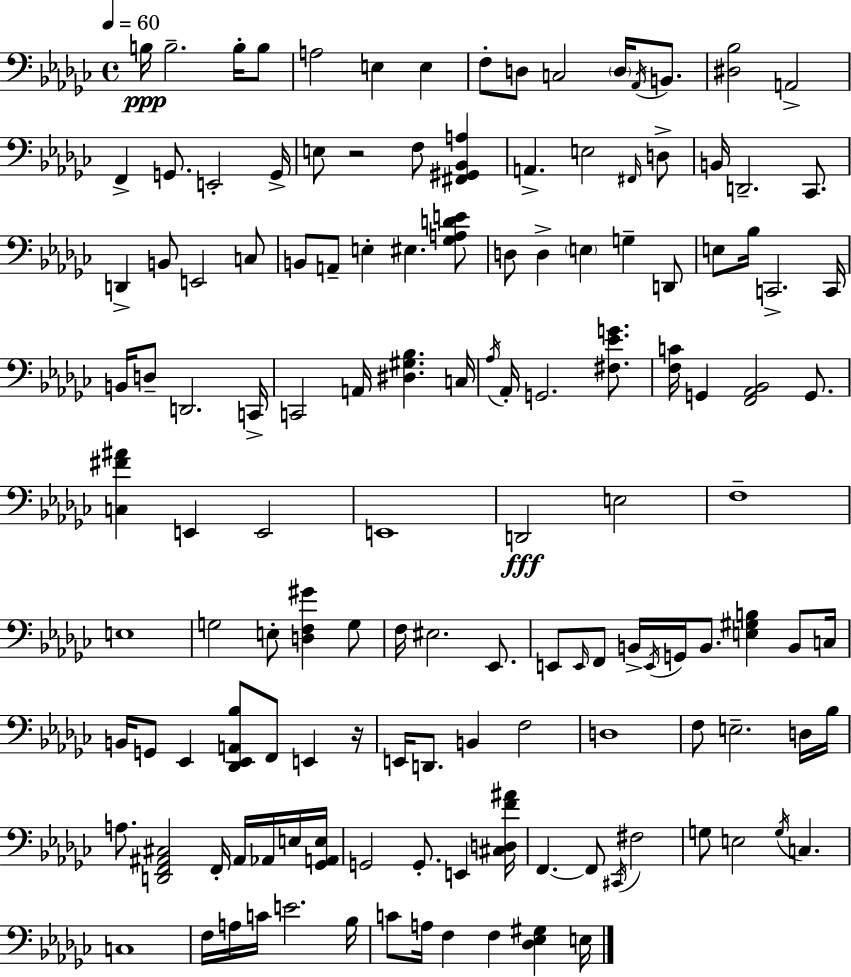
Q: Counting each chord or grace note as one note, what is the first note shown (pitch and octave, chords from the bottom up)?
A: B3